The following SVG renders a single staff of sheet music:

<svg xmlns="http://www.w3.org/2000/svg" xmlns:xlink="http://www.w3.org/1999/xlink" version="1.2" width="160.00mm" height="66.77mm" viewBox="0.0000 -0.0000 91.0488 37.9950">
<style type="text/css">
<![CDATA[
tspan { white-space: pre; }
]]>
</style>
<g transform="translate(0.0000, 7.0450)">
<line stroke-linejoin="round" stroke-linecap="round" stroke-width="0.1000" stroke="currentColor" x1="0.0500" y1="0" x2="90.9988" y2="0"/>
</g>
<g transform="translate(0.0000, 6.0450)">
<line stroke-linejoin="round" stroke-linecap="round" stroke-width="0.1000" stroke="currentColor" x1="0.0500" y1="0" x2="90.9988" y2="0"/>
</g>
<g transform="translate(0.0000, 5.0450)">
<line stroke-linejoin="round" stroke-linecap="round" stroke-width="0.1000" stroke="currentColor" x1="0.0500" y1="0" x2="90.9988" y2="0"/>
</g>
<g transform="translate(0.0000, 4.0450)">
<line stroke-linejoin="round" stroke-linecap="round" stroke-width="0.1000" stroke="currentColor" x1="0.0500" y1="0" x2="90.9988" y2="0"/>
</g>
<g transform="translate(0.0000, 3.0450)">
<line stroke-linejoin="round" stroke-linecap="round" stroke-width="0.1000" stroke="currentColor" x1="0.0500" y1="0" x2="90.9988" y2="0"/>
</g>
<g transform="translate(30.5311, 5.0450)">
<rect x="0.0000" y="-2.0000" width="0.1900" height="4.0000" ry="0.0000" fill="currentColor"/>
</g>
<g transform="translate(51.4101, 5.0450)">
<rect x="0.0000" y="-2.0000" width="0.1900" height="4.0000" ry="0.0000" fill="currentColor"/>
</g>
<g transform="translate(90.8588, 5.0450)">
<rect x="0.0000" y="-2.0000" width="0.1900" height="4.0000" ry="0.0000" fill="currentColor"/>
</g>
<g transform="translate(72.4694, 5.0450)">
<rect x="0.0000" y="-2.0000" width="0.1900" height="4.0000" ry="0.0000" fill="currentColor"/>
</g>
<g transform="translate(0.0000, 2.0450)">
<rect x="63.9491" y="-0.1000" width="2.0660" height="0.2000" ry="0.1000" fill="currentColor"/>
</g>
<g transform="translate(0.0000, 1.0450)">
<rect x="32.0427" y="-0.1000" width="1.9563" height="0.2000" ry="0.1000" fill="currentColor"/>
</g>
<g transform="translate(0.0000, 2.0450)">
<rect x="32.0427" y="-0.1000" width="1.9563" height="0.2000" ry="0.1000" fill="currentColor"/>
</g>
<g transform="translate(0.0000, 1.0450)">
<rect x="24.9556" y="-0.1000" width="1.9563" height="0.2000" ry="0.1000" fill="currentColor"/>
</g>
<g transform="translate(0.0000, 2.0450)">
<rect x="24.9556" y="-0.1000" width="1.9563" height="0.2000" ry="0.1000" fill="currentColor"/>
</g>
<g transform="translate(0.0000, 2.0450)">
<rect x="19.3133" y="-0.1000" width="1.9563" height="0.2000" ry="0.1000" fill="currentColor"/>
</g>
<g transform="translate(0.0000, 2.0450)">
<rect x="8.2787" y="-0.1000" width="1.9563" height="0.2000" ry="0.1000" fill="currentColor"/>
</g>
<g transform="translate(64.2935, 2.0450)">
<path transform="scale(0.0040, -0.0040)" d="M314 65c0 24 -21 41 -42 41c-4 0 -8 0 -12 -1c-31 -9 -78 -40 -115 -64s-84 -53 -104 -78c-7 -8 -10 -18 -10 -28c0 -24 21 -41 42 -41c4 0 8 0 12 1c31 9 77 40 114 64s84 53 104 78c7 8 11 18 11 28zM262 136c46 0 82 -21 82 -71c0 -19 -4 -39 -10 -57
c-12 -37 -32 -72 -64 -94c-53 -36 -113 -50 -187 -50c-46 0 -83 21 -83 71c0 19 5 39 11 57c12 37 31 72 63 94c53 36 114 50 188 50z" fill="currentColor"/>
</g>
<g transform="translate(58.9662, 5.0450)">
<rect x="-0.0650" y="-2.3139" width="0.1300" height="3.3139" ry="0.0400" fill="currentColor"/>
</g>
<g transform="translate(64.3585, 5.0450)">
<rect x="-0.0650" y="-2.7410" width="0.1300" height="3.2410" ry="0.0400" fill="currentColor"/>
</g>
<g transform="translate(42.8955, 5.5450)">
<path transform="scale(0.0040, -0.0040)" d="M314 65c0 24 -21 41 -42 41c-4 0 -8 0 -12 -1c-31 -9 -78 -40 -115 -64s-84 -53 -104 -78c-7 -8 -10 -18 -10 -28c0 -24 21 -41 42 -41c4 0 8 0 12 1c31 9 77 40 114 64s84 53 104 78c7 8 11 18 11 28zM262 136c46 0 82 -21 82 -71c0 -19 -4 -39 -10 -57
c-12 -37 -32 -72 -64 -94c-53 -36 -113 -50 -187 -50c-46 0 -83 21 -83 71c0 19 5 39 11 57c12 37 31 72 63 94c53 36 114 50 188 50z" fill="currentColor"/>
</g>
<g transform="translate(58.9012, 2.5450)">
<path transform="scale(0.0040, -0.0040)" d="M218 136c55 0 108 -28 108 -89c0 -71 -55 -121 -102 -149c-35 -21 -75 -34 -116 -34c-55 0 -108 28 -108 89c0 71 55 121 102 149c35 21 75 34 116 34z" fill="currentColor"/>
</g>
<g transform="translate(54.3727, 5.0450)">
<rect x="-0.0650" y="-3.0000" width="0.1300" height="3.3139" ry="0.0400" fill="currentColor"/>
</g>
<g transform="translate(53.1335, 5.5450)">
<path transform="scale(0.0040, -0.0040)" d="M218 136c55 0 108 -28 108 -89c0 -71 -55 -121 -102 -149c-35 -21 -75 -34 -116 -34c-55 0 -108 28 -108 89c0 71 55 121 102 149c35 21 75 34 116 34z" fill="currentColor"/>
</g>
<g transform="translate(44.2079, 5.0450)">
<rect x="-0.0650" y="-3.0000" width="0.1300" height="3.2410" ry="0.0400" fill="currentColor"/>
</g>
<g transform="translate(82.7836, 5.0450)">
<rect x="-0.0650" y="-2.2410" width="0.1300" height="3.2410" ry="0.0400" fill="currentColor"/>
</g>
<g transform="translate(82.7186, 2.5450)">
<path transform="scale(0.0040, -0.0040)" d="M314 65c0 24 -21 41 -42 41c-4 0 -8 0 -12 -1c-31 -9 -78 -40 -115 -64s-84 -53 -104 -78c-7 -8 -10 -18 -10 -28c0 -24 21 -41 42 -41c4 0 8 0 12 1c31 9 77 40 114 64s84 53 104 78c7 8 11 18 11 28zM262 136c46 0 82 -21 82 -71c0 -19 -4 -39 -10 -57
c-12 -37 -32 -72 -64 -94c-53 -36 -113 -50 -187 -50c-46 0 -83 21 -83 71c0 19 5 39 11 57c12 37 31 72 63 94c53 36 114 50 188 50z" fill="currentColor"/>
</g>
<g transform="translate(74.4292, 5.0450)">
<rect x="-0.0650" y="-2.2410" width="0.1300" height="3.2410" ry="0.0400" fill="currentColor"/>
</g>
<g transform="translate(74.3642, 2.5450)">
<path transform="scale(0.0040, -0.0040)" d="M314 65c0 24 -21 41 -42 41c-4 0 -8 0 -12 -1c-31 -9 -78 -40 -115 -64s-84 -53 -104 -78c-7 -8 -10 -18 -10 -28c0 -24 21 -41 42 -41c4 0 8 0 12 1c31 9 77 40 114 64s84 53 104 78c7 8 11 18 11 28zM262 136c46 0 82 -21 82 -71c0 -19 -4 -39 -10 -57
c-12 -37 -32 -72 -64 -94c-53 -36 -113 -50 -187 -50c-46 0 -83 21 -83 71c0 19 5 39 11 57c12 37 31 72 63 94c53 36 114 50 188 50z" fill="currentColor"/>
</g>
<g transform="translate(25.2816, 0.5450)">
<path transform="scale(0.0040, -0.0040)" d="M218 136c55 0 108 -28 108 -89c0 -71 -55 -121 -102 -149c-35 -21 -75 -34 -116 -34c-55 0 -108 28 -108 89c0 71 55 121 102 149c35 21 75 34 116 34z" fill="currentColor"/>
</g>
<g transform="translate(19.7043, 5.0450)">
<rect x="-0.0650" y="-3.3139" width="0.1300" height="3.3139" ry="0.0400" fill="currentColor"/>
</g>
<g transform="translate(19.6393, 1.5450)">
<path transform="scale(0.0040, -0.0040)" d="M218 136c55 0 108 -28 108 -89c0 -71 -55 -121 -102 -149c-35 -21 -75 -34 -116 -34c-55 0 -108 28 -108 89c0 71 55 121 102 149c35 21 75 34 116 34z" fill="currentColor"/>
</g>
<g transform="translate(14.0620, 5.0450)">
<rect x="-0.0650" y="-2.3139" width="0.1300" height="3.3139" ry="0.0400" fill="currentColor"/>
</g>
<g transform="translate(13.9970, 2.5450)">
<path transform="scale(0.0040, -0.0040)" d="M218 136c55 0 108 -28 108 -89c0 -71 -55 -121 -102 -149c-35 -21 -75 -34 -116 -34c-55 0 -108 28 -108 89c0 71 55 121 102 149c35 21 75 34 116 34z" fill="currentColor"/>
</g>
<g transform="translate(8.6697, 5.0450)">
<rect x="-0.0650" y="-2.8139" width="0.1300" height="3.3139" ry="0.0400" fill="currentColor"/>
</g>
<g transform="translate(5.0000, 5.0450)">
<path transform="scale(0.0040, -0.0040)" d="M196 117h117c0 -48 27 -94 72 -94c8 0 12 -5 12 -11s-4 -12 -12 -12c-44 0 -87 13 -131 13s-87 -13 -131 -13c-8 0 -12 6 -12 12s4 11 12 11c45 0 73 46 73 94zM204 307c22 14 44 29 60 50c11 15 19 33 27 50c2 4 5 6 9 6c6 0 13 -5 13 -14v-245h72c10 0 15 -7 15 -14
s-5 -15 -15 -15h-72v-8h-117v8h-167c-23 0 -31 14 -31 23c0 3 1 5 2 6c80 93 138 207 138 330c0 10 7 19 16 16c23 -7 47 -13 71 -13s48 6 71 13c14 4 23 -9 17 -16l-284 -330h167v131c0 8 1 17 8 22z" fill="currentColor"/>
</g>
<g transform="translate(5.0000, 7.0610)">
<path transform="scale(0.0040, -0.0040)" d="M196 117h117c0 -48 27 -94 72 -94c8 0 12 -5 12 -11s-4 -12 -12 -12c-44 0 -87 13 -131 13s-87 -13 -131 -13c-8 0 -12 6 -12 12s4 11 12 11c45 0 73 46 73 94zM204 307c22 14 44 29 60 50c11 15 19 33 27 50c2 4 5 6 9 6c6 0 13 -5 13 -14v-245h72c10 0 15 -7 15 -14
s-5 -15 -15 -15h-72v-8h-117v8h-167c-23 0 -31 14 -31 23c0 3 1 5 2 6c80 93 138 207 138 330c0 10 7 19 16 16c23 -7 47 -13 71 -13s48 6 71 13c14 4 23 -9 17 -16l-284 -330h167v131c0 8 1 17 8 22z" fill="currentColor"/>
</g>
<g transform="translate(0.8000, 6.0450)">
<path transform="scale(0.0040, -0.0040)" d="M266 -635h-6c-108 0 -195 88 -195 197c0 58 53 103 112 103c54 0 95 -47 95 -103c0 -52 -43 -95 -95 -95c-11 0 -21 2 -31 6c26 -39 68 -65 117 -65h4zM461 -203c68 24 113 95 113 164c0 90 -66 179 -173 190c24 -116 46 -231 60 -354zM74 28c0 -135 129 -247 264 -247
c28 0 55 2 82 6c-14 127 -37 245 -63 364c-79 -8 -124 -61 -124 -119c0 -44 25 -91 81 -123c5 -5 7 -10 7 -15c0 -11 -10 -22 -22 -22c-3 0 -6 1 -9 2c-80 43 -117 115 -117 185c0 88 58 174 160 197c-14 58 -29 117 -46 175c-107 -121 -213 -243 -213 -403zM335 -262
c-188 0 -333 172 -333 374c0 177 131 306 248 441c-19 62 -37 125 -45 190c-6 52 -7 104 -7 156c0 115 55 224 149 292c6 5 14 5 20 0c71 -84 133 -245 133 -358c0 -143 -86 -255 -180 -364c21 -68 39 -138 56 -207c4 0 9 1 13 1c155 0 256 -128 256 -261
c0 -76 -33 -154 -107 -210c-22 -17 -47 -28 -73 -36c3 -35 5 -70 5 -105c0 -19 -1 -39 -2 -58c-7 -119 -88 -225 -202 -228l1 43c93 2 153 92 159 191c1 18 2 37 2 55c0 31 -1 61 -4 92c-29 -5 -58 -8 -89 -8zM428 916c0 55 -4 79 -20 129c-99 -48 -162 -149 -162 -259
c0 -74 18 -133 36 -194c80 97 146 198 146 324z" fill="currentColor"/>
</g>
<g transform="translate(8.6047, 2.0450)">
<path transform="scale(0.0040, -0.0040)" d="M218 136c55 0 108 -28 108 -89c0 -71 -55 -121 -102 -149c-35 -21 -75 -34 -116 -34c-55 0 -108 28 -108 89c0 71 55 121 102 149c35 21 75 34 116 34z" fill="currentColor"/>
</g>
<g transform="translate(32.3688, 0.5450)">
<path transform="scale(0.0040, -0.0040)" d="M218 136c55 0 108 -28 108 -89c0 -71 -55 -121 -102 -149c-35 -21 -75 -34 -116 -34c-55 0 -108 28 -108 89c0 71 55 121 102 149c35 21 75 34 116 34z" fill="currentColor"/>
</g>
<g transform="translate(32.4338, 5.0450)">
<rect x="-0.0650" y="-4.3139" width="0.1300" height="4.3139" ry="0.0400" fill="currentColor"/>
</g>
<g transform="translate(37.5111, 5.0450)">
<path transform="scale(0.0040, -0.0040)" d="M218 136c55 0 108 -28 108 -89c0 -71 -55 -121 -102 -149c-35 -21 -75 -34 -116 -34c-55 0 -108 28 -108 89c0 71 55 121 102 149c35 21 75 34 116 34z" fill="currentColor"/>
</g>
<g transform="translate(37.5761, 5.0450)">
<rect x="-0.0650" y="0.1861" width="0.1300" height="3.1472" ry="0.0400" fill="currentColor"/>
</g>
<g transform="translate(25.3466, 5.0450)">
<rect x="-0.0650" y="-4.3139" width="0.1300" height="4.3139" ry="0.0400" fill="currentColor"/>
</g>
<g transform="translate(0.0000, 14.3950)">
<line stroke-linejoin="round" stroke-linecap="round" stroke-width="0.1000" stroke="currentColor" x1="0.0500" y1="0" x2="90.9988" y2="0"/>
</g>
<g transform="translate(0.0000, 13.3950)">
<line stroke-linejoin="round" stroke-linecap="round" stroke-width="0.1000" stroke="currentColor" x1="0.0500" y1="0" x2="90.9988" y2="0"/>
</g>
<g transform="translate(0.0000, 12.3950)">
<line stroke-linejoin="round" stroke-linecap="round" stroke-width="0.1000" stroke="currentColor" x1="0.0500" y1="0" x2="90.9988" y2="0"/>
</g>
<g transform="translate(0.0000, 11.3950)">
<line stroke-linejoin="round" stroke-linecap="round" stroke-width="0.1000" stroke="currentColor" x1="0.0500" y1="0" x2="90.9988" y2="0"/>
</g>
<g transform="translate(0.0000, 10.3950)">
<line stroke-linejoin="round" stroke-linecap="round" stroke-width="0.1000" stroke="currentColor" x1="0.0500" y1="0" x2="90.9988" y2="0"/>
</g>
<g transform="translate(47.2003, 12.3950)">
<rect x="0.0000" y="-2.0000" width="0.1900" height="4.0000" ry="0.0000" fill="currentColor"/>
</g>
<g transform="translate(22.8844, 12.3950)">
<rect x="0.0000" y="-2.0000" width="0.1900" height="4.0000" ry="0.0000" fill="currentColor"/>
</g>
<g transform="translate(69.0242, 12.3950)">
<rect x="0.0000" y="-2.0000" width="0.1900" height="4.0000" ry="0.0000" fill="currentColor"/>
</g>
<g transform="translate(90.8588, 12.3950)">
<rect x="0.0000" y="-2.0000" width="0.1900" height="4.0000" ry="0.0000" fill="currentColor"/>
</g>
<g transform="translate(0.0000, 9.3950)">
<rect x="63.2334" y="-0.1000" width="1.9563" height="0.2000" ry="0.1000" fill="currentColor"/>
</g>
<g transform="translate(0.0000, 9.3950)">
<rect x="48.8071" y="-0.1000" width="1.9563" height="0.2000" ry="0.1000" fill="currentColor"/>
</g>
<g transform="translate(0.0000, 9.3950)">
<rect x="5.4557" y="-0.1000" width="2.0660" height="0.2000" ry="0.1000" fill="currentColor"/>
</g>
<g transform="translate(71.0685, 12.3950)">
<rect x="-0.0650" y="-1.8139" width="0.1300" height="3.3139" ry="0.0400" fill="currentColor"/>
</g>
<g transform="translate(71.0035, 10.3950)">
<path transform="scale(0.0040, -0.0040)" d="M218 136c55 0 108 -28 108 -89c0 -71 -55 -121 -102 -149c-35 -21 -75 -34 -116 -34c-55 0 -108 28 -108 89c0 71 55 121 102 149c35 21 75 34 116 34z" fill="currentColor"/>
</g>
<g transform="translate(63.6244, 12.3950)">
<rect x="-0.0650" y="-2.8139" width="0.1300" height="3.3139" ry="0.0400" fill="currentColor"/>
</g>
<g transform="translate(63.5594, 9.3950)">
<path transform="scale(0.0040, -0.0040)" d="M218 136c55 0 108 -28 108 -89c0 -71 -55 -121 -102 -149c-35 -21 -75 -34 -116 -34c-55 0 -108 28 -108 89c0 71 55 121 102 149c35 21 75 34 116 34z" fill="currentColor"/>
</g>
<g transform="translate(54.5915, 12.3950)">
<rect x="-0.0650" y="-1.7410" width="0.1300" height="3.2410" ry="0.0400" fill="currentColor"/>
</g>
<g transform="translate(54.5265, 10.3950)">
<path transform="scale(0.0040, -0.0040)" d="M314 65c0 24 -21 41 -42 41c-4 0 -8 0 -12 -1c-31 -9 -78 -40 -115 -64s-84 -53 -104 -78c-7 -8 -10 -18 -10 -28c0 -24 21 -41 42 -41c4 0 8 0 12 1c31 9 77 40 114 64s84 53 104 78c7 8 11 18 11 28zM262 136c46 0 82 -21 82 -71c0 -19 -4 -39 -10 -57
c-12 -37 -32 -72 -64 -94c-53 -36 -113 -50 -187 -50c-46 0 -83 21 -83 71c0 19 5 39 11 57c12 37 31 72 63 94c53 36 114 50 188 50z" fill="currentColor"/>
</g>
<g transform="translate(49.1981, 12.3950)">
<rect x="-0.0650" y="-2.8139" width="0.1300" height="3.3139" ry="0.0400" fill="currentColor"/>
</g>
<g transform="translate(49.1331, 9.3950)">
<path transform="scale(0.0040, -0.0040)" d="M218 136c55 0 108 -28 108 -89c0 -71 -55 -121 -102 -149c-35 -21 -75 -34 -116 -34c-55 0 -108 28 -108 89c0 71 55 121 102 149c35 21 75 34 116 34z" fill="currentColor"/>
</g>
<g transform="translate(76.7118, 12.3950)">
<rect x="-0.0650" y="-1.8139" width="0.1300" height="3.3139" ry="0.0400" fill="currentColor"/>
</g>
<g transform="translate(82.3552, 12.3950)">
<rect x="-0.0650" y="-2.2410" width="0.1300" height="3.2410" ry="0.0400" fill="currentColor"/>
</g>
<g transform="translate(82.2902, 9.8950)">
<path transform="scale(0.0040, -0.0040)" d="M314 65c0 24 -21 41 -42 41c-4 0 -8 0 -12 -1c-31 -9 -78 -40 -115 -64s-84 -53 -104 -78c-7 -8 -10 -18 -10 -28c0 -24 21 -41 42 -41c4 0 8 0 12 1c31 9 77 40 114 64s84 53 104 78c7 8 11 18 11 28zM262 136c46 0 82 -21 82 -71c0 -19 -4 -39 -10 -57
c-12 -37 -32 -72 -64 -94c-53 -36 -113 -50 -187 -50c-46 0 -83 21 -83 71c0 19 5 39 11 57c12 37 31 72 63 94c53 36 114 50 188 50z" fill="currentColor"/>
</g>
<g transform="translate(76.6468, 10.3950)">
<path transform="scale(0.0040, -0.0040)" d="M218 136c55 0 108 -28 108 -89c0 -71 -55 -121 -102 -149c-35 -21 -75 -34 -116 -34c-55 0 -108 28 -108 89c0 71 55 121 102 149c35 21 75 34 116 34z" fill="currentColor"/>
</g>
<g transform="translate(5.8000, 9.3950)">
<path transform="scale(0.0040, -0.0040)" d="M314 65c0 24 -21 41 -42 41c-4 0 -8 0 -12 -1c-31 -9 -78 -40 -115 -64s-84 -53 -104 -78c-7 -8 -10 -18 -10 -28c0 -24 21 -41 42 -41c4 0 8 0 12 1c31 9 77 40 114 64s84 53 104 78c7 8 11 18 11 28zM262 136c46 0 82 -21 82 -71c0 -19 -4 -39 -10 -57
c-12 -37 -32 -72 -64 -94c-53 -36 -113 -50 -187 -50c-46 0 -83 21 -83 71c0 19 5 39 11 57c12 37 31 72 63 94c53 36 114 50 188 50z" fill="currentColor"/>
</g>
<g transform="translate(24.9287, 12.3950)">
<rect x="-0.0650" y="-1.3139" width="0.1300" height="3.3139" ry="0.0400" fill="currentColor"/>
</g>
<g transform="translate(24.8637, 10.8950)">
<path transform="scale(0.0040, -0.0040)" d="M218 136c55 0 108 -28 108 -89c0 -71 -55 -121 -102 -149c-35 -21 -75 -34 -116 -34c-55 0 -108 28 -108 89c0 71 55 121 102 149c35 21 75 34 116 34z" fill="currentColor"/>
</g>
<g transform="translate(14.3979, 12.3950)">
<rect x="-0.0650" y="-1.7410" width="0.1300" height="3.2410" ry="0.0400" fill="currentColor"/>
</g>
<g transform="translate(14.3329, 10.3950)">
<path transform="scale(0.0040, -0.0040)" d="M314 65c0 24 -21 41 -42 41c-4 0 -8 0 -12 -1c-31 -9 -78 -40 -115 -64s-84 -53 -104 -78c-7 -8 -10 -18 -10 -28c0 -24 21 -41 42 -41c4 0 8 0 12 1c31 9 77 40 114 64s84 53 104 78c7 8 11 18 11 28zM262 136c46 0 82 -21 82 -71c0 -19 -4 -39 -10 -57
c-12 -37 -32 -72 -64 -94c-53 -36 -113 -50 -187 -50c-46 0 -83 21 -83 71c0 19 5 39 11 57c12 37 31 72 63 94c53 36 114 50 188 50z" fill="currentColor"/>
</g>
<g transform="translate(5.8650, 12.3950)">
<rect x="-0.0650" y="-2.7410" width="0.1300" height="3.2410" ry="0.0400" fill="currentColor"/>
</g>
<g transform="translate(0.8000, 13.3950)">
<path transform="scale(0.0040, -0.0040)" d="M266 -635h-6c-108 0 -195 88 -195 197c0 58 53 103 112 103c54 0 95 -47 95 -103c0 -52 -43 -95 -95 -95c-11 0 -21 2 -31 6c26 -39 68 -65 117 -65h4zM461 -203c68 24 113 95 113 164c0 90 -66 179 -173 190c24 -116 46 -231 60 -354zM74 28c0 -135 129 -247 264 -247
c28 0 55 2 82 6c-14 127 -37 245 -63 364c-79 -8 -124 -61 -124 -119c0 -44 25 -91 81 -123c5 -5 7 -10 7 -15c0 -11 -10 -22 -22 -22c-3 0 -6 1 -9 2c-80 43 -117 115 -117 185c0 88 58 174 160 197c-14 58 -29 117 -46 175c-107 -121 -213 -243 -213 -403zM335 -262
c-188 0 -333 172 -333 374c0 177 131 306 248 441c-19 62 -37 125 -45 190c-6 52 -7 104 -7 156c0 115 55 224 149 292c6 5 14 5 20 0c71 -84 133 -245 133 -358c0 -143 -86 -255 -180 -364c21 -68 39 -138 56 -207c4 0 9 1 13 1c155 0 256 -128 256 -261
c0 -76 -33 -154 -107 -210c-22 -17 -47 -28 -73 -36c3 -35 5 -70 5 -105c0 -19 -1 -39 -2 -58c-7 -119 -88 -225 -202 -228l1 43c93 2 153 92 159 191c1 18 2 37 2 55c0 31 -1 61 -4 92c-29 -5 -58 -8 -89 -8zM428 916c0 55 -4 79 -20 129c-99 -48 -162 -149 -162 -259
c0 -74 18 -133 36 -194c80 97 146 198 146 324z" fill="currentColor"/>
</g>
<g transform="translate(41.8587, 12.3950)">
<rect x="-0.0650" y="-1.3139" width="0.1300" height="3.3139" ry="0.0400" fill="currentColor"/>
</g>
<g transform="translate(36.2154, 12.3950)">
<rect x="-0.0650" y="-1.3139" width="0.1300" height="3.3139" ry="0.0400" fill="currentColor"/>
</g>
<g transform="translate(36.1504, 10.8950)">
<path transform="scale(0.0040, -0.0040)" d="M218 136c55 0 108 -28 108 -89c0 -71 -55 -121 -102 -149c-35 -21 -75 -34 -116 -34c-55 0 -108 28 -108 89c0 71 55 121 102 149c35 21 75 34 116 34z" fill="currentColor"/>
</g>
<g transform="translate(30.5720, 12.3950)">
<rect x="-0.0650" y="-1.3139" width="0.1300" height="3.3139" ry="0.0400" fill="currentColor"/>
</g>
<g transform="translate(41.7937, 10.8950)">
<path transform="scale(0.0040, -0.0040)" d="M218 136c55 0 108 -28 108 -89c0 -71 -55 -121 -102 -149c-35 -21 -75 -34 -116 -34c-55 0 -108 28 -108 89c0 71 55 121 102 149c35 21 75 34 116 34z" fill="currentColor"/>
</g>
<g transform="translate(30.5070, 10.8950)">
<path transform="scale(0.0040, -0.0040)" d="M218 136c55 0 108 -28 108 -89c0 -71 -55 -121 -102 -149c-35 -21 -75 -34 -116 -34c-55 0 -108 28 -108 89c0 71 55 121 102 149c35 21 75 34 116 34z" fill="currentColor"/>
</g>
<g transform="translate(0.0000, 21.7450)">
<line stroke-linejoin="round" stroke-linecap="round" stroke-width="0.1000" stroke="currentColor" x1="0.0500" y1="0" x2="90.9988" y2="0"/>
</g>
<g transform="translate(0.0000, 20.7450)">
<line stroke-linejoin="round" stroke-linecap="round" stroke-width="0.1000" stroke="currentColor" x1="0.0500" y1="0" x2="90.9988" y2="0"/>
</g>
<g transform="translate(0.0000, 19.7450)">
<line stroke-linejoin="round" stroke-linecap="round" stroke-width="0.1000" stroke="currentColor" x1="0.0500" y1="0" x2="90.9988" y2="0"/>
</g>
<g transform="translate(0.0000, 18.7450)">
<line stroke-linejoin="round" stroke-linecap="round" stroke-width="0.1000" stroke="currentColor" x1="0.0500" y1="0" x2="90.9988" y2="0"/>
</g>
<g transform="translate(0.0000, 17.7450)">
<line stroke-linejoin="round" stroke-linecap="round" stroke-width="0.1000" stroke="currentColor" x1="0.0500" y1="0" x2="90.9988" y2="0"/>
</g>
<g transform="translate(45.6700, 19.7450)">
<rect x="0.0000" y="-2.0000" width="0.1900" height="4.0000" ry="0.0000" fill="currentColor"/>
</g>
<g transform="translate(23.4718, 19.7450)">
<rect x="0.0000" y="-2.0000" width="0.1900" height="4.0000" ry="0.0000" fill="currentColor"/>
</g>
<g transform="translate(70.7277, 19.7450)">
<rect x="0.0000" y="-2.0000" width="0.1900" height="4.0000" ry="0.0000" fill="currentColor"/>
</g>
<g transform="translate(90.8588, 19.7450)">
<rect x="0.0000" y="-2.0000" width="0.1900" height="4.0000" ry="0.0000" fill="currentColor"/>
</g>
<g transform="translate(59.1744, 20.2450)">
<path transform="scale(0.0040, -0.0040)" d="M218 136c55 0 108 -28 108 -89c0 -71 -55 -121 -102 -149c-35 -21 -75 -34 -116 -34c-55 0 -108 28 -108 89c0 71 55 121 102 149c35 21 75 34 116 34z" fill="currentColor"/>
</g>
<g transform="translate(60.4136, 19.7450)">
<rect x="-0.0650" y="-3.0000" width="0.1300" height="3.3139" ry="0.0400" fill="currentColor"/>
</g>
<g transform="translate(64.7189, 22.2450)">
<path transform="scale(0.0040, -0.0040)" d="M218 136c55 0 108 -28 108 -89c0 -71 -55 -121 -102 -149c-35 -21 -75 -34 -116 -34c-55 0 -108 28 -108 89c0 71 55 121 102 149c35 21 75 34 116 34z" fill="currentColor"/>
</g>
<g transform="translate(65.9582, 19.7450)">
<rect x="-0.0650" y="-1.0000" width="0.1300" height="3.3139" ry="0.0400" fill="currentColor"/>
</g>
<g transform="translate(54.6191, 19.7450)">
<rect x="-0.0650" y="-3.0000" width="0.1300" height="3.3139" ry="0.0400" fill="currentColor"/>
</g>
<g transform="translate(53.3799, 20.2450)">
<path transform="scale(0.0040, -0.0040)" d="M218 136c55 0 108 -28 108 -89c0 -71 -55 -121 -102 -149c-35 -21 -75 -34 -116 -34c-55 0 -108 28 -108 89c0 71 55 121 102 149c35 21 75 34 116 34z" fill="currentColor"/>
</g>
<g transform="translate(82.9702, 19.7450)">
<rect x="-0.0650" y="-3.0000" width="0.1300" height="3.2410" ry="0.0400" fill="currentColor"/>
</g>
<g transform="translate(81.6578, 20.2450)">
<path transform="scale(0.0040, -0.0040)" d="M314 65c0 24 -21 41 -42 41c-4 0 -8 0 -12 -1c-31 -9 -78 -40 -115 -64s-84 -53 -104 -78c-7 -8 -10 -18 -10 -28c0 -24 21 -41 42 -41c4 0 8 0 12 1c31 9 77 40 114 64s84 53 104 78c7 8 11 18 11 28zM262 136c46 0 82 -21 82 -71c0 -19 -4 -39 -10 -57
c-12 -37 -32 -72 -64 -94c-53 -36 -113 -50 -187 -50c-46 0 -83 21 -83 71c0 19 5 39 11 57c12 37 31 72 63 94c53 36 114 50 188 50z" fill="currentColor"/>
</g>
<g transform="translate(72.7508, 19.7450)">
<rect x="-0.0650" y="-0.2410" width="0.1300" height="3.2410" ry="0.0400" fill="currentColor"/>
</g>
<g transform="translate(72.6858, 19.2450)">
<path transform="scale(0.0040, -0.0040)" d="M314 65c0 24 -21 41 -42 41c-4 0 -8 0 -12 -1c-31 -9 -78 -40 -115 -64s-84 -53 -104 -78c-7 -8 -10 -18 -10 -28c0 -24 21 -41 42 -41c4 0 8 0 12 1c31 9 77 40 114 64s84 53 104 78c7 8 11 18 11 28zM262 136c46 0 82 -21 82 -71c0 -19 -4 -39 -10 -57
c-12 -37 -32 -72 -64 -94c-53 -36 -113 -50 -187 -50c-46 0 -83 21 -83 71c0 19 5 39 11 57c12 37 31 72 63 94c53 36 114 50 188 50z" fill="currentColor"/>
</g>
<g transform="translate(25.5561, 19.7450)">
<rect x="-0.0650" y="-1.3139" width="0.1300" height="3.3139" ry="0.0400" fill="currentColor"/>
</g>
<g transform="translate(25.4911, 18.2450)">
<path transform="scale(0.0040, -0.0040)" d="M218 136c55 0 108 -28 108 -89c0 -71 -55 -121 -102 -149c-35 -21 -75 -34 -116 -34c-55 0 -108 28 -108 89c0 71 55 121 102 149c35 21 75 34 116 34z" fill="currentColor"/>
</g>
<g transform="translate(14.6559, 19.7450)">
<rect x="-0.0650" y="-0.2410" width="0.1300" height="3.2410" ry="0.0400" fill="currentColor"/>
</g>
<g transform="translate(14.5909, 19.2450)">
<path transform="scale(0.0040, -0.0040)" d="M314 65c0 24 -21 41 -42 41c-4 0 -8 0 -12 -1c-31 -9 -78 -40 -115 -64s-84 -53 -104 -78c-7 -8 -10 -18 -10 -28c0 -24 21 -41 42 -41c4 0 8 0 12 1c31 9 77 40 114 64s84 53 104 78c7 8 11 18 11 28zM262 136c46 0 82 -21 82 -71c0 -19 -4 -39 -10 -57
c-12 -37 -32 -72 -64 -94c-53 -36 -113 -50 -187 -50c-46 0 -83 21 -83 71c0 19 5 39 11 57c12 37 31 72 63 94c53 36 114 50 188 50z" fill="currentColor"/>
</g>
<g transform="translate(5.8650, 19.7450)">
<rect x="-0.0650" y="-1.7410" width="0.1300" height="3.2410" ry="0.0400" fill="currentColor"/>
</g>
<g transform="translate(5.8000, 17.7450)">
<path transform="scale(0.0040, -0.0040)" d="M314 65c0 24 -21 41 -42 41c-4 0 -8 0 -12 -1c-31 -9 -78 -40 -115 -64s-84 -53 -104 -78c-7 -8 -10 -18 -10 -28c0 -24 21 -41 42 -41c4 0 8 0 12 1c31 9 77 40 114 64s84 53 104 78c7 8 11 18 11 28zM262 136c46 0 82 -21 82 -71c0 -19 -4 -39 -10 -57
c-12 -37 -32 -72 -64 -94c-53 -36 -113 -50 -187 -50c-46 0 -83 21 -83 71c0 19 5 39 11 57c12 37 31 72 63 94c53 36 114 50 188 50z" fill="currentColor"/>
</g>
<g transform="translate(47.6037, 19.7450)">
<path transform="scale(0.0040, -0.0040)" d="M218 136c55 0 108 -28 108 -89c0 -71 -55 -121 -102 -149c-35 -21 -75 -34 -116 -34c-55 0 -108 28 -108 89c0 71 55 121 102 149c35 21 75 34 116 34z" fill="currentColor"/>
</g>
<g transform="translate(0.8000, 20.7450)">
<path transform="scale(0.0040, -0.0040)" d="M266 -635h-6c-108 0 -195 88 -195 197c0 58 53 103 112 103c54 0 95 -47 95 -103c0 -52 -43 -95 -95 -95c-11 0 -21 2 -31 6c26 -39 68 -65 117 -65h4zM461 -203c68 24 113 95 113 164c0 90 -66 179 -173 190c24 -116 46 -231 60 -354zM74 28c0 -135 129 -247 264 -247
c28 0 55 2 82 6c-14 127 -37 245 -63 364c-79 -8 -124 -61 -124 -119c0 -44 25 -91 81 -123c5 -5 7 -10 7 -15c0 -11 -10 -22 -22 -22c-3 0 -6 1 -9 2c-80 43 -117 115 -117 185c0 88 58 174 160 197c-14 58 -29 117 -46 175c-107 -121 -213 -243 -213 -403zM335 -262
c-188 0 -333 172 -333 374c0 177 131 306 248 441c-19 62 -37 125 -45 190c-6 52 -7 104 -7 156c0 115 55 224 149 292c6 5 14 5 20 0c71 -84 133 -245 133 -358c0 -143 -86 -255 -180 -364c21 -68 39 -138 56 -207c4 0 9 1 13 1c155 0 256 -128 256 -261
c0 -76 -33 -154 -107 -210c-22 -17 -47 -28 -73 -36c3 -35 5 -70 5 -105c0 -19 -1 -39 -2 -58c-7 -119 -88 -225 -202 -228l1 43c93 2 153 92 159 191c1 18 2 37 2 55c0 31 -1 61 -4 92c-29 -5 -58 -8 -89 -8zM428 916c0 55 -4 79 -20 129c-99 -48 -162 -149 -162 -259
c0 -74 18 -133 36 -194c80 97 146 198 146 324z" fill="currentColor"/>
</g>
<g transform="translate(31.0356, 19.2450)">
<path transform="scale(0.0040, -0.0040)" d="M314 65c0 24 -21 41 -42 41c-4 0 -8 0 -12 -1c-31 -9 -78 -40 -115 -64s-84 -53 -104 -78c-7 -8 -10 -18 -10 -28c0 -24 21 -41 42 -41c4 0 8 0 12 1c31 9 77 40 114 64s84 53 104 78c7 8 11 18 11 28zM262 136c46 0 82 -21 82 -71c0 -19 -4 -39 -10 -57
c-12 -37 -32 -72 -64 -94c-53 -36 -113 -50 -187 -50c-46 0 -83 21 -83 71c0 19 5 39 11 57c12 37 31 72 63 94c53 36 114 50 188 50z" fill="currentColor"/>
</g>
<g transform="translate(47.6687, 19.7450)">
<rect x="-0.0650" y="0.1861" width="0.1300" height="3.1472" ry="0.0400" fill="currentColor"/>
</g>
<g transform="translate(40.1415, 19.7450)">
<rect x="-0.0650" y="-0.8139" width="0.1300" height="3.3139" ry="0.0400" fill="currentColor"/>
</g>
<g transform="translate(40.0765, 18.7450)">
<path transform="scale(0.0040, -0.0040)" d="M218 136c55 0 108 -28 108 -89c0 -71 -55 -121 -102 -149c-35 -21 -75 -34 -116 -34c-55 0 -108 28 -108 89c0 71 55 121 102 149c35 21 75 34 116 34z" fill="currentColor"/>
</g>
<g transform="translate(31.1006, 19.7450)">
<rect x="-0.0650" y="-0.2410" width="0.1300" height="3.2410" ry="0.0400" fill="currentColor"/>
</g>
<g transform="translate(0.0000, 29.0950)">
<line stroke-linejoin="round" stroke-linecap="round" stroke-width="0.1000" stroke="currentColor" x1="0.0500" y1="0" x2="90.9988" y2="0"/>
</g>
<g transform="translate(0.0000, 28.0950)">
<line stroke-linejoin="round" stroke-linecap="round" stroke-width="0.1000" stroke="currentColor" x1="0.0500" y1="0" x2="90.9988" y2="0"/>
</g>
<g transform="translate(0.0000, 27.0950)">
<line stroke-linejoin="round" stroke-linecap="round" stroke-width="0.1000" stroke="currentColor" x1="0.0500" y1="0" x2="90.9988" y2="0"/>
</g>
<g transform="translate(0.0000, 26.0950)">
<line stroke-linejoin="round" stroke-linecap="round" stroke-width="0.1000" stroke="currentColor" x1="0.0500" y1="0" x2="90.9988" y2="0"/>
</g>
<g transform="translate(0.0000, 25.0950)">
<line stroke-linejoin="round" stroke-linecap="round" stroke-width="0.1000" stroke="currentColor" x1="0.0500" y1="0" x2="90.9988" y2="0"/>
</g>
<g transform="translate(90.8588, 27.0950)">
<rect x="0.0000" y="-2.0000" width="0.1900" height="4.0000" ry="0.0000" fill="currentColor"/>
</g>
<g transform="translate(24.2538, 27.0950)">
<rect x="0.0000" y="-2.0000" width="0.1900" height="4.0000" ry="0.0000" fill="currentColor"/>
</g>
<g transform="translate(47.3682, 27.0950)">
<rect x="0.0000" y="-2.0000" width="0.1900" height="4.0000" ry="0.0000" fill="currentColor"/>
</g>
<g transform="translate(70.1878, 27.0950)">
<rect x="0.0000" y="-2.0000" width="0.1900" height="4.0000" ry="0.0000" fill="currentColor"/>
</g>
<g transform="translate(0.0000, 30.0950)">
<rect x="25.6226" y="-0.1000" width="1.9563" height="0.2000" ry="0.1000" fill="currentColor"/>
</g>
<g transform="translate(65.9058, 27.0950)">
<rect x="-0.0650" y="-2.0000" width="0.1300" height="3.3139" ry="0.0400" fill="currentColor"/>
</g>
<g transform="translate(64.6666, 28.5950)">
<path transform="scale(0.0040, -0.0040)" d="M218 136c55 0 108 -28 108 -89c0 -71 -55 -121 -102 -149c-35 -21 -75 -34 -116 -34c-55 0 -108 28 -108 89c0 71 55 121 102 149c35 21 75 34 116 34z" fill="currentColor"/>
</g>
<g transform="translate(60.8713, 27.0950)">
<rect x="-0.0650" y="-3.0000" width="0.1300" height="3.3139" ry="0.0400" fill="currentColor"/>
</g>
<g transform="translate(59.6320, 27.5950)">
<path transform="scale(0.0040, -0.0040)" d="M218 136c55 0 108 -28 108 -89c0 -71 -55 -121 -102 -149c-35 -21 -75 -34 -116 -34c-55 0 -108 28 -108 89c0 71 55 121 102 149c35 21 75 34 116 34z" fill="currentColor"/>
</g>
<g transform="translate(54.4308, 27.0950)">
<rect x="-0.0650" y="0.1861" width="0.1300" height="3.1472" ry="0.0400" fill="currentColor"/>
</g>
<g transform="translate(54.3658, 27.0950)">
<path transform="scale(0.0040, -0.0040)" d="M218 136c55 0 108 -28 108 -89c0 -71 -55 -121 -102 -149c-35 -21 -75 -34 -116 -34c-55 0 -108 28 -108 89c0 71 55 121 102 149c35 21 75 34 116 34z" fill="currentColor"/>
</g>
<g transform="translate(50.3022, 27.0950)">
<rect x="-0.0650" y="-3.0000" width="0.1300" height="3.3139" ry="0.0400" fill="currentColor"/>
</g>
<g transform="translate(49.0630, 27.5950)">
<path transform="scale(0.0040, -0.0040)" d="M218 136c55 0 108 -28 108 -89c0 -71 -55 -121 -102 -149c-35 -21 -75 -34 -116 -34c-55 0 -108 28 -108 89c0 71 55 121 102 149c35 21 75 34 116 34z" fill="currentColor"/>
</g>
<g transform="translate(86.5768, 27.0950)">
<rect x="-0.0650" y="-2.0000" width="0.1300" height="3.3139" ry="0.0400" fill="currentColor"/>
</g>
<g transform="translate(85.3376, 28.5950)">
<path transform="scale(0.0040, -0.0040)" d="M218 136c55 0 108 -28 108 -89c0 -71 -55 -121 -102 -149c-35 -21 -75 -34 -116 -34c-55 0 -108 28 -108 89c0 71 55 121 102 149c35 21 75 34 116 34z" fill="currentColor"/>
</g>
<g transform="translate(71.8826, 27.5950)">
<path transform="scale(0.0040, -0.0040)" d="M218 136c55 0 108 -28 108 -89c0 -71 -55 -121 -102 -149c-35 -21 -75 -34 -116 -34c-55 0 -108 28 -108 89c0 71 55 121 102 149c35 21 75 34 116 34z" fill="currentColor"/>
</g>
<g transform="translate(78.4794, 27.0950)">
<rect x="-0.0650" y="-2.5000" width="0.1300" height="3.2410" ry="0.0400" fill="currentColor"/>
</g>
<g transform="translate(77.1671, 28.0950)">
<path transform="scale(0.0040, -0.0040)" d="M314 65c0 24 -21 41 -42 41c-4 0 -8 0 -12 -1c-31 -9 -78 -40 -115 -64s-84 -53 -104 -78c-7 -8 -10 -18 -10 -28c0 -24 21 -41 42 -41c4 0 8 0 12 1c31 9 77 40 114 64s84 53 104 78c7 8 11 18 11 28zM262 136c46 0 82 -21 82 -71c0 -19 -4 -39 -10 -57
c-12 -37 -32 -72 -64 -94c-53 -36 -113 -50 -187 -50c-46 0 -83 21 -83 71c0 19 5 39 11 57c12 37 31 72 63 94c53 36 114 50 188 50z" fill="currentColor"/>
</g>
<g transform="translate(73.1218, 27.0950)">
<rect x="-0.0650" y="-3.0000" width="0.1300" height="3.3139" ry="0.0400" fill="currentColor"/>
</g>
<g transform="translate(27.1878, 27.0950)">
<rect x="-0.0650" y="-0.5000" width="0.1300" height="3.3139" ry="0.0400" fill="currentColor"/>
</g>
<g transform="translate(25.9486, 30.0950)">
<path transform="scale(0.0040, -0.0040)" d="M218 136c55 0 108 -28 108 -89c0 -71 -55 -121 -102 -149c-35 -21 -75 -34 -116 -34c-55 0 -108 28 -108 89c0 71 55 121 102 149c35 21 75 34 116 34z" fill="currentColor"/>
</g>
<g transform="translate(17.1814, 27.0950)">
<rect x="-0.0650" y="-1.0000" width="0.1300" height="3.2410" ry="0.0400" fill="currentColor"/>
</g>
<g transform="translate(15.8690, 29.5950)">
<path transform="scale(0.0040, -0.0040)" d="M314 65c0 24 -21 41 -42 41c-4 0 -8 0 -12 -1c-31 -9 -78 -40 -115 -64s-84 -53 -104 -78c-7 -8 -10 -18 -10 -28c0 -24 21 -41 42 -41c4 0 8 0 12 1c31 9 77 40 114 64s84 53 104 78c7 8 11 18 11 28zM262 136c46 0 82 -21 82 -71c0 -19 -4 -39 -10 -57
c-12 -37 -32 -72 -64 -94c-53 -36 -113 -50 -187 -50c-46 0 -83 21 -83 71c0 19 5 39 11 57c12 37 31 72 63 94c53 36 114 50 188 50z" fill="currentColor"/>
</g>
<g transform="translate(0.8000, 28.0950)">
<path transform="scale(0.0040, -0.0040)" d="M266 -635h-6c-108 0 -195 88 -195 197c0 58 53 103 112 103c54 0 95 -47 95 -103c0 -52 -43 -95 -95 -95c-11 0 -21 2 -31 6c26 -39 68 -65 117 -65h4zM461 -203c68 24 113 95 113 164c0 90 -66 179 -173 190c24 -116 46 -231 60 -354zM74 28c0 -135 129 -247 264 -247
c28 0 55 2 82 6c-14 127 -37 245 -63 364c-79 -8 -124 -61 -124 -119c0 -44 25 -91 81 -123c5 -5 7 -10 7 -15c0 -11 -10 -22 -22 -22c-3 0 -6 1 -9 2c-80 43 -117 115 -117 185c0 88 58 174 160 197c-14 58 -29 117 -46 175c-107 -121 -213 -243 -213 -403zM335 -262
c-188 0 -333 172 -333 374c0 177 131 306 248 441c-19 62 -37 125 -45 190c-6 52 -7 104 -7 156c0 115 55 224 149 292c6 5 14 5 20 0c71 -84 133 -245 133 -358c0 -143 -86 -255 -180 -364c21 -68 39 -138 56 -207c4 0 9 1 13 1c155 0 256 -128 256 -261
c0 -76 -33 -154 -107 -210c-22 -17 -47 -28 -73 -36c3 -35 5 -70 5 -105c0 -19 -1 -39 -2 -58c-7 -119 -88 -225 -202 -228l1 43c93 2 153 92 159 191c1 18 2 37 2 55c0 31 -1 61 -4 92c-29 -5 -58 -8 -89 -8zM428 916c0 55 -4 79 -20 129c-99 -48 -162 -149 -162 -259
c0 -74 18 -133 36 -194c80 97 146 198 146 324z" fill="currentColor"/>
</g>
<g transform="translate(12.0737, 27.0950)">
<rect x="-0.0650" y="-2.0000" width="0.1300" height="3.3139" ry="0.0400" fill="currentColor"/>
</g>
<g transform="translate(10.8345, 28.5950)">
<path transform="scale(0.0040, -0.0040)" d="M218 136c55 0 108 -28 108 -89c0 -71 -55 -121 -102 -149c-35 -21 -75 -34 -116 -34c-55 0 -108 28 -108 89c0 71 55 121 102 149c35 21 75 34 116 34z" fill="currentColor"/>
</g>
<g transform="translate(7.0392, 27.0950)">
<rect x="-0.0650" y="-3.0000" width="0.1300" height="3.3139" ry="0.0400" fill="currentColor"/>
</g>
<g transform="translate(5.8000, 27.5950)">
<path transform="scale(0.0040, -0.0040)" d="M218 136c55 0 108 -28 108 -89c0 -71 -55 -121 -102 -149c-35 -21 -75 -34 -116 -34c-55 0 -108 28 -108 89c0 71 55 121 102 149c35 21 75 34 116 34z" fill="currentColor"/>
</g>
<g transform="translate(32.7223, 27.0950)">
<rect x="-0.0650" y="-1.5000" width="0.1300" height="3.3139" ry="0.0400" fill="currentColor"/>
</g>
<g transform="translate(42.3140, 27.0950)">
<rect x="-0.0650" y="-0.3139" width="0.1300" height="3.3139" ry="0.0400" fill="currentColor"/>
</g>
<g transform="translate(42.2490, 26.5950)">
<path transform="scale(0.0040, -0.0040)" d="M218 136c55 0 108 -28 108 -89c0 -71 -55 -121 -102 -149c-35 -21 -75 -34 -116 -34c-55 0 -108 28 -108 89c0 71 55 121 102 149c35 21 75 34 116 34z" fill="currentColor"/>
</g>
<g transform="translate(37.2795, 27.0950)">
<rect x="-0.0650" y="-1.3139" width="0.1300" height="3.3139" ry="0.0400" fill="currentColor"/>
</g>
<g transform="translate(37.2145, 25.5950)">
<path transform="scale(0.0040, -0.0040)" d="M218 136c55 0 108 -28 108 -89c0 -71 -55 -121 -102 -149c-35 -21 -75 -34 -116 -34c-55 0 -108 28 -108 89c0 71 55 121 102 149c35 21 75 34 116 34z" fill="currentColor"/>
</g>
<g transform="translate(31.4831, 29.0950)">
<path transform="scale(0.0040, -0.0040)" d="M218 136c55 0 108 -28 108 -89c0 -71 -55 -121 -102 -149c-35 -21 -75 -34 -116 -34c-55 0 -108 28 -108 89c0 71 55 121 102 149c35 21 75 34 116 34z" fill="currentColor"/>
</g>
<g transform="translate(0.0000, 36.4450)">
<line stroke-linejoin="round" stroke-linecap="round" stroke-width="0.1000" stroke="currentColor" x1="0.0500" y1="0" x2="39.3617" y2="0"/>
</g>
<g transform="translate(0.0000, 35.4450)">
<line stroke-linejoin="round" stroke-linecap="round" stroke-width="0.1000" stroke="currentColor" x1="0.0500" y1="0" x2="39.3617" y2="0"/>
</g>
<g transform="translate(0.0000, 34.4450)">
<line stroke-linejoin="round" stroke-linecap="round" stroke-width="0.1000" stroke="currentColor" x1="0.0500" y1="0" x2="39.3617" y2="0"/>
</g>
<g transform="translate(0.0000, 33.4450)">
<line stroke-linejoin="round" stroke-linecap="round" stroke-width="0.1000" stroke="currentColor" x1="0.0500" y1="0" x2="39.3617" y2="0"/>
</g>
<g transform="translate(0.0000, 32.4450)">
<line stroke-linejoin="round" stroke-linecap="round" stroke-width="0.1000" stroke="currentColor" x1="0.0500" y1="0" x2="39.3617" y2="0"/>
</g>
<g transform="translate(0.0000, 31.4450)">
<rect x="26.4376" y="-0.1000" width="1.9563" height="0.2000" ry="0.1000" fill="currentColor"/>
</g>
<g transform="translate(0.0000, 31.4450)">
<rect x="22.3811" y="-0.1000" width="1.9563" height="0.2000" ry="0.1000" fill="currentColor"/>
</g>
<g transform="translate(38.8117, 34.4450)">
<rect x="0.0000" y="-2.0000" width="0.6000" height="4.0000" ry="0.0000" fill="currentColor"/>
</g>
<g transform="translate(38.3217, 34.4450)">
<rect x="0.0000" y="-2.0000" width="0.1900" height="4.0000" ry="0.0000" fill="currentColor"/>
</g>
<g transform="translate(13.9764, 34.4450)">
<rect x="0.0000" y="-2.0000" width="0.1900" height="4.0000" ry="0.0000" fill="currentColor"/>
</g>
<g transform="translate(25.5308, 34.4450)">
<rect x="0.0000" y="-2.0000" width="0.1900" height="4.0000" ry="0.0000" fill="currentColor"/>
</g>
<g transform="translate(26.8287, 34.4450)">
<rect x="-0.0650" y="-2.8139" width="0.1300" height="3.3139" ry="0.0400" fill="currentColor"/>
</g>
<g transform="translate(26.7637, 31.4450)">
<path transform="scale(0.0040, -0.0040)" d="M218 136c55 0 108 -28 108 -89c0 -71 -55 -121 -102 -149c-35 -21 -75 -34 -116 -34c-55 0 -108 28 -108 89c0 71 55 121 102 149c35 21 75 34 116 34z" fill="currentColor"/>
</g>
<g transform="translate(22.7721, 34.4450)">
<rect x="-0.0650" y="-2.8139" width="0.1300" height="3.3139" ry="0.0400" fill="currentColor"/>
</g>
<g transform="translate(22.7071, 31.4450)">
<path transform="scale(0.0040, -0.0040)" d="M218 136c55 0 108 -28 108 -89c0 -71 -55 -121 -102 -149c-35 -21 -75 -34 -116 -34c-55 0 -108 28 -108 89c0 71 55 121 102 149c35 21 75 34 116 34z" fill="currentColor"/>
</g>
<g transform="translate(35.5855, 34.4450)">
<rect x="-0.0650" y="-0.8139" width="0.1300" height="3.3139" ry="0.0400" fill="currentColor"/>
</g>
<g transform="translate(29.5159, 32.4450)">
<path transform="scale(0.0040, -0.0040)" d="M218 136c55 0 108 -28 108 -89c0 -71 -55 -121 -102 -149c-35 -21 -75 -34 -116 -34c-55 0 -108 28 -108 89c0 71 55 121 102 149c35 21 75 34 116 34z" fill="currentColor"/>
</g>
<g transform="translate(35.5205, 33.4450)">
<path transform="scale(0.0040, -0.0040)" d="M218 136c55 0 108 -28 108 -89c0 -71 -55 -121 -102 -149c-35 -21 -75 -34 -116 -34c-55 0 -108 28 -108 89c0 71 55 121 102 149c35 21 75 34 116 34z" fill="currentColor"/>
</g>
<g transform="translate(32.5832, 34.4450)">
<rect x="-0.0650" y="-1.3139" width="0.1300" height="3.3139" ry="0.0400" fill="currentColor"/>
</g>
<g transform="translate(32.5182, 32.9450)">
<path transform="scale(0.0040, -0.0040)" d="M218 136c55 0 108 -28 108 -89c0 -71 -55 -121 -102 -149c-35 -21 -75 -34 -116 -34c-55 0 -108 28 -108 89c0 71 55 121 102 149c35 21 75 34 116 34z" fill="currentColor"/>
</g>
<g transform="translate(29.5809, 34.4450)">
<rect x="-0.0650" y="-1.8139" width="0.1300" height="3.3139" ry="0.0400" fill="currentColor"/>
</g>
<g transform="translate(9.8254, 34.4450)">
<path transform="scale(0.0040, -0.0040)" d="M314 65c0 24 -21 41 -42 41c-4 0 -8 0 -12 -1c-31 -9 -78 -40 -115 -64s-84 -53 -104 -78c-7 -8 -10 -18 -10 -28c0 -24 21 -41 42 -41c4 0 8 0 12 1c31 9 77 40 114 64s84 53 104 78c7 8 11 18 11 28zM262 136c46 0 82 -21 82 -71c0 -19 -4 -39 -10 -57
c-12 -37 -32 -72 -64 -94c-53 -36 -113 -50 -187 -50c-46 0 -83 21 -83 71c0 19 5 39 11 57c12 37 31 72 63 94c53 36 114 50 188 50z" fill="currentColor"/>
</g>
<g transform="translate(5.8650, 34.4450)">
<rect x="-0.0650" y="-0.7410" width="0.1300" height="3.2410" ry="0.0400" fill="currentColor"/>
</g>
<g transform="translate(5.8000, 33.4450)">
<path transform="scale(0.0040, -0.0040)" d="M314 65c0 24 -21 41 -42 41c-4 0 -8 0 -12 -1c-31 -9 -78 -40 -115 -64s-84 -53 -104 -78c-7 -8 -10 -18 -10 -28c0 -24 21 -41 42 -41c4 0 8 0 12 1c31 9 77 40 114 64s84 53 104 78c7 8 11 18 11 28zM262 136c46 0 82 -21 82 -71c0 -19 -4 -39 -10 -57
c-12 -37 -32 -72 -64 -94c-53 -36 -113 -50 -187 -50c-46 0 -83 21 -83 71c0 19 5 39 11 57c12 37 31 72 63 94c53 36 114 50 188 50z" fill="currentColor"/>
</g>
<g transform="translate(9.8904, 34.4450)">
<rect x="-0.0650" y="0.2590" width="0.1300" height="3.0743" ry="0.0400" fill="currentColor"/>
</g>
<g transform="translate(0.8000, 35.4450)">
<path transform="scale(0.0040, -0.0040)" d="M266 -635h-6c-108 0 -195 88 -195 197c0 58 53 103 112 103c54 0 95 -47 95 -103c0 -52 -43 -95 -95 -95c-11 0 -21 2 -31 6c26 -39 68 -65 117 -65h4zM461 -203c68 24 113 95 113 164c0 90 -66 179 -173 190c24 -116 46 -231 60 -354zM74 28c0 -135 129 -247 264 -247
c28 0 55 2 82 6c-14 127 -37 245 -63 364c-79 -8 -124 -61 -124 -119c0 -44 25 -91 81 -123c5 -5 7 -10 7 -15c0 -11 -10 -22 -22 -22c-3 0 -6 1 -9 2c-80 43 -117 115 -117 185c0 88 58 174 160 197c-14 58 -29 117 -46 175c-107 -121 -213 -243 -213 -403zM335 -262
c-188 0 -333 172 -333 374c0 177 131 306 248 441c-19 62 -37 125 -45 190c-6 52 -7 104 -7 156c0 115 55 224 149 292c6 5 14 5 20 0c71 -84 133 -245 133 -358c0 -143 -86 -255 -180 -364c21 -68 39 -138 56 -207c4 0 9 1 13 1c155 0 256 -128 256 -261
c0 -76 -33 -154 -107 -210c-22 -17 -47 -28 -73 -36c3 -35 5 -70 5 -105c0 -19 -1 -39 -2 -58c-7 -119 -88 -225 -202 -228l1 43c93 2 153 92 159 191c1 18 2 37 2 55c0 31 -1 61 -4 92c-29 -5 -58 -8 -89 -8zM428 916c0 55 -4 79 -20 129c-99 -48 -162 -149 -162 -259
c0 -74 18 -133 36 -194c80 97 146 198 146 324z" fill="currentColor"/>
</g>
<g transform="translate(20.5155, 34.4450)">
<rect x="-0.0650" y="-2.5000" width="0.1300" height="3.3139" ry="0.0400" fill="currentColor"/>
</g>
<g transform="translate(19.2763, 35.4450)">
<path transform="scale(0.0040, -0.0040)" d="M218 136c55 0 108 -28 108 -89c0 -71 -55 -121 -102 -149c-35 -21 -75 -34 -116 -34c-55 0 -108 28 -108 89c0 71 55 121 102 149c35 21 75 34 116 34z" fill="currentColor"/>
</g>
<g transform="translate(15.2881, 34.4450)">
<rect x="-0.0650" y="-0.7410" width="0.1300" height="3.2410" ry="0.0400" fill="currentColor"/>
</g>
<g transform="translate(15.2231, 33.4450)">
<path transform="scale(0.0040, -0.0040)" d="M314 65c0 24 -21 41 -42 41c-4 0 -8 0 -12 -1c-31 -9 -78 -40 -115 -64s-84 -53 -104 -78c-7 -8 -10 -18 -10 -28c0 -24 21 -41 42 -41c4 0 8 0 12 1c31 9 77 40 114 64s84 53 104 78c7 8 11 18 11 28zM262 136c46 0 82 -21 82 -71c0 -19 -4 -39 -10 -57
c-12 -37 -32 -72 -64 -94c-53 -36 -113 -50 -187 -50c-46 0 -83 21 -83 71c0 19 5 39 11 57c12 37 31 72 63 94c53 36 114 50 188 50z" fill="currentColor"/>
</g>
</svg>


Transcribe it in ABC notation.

X:1
T:
M:4/4
L:1/8
K:C
a2 g2 b2 d'2 | d'2 B2 A4 | A2 g2 a4 | g4 g4 |
a4 f4 | e2 e2 e2 e2 | a2 f4 a2 | f2 f2 g4 |
f4 c4 | e2 c4 d2 | B2 A2 A2 D2 | c4 A4 |
A2 F2 D4 | C2 E2 e2 c2 | A2 B2 A2 F2 | A2 G4 F2 |
d4 B4 | d4 G2 a2 | a2 f2 e2 d2 |]